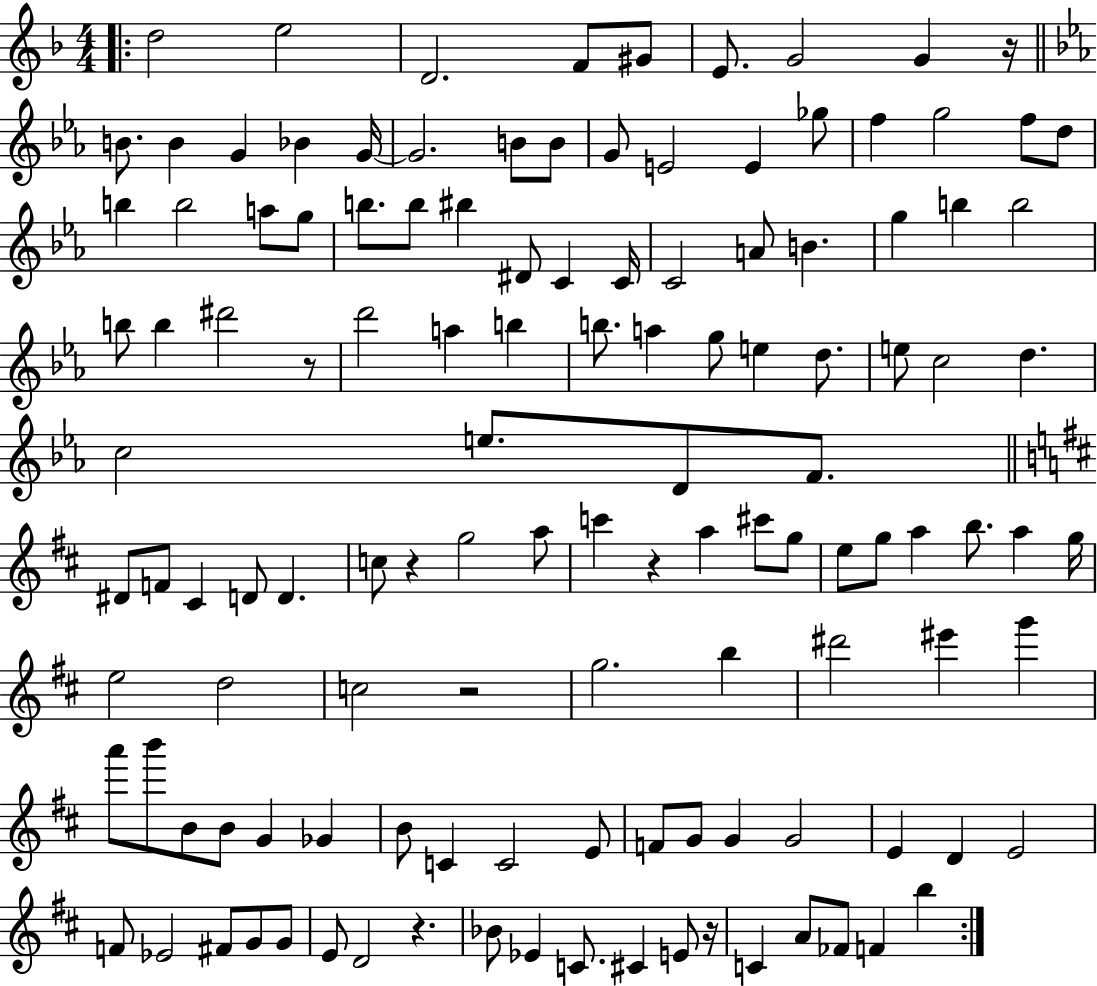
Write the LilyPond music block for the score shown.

{
  \clef treble
  \numericTimeSignature
  \time 4/4
  \key f \major
  \repeat volta 2 { \bar ".|:" d''2 e''2 | d'2. f'8 gis'8 | e'8. g'2 g'4 r16 | \bar "||" \break \key ees \major b'8. b'4 g'4 bes'4 g'16~ | g'2. b'8 b'8 | g'8 e'2 e'4 ges''8 | f''4 g''2 f''8 d''8 | \break b''4 b''2 a''8 g''8 | b''8. b''8 bis''4 dis'8 c'4 c'16 | c'2 a'8 b'4. | g''4 b''4 b''2 | \break b''8 b''4 dis'''2 r8 | d'''2 a''4 b''4 | b''8. a''4 g''8 e''4 d''8. | e''8 c''2 d''4. | \break c''2 e''8. d'8 f'8. | \bar "||" \break \key d \major dis'8 f'8 cis'4 d'8 d'4. | c''8 r4 g''2 a''8 | c'''4 r4 a''4 cis'''8 g''8 | e''8 g''8 a''4 b''8. a''4 g''16 | \break e''2 d''2 | c''2 r2 | g''2. b''4 | dis'''2 eis'''4 g'''4 | \break a'''8 b'''8 b'8 b'8 g'4 ges'4 | b'8 c'4 c'2 e'8 | f'8 g'8 g'4 g'2 | e'4 d'4 e'2 | \break f'8 ees'2 fis'8 g'8 g'8 | e'8 d'2 r4. | bes'8 ees'4 c'8. cis'4 e'8 r16 | c'4 a'8 fes'8 f'4 b''4 | \break }
}